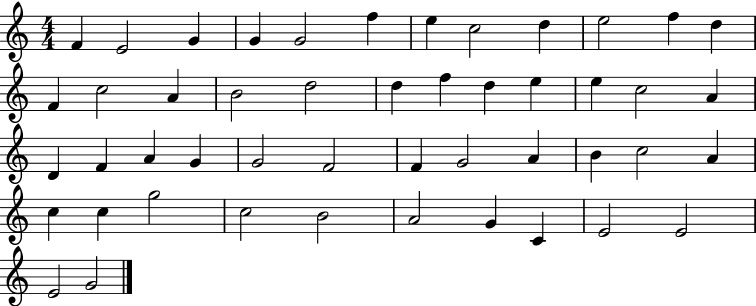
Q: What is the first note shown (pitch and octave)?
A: F4